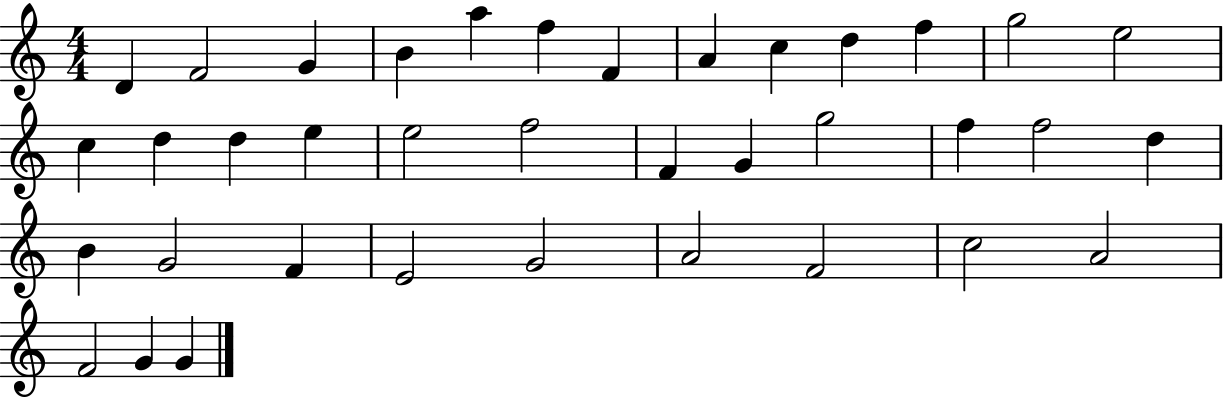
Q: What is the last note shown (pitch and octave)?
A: G4